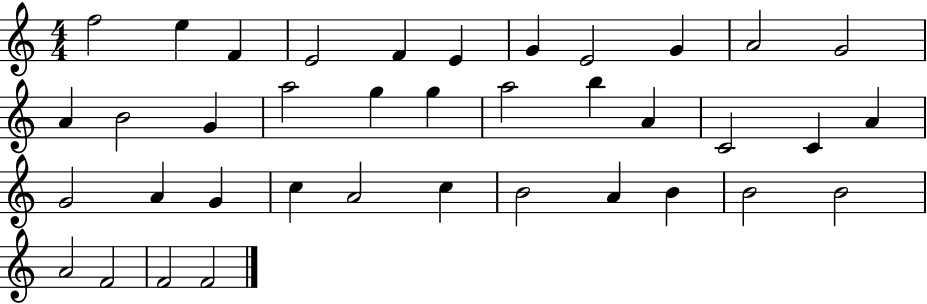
{
  \clef treble
  \numericTimeSignature
  \time 4/4
  \key c \major
  f''2 e''4 f'4 | e'2 f'4 e'4 | g'4 e'2 g'4 | a'2 g'2 | \break a'4 b'2 g'4 | a''2 g''4 g''4 | a''2 b''4 a'4 | c'2 c'4 a'4 | \break g'2 a'4 g'4 | c''4 a'2 c''4 | b'2 a'4 b'4 | b'2 b'2 | \break a'2 f'2 | f'2 f'2 | \bar "|."
}